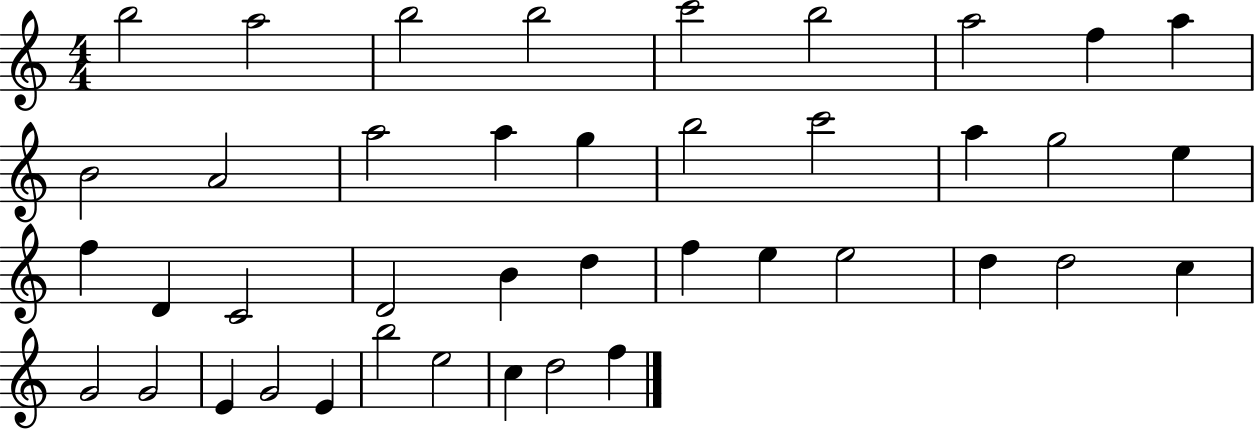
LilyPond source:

{
  \clef treble
  \numericTimeSignature
  \time 4/4
  \key c \major
  b''2 a''2 | b''2 b''2 | c'''2 b''2 | a''2 f''4 a''4 | \break b'2 a'2 | a''2 a''4 g''4 | b''2 c'''2 | a''4 g''2 e''4 | \break f''4 d'4 c'2 | d'2 b'4 d''4 | f''4 e''4 e''2 | d''4 d''2 c''4 | \break g'2 g'2 | e'4 g'2 e'4 | b''2 e''2 | c''4 d''2 f''4 | \break \bar "|."
}